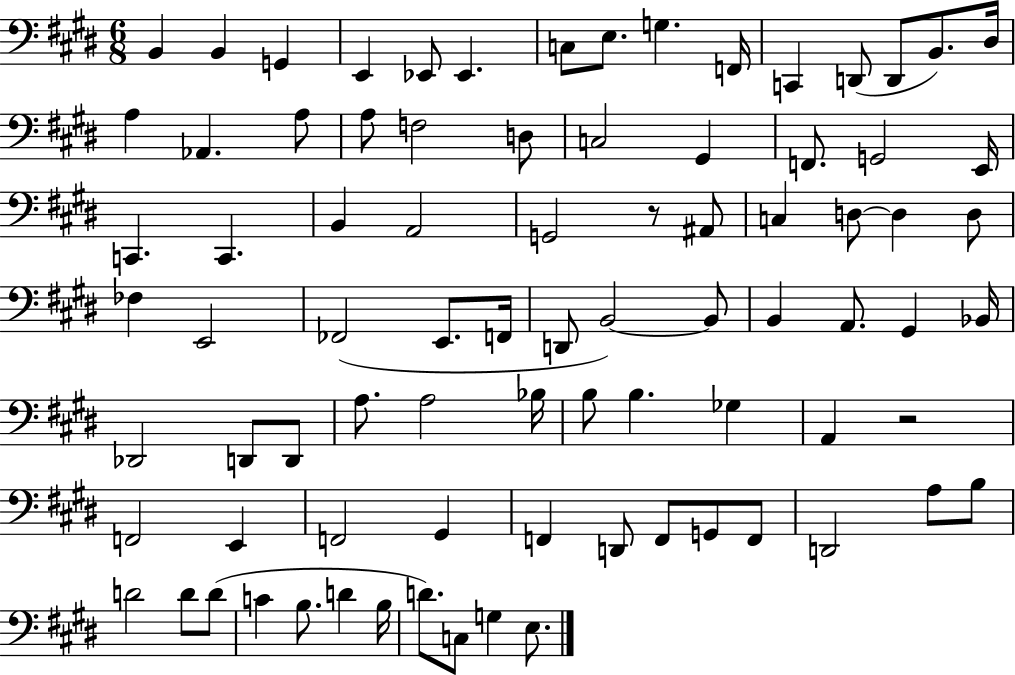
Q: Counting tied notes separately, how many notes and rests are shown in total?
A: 83